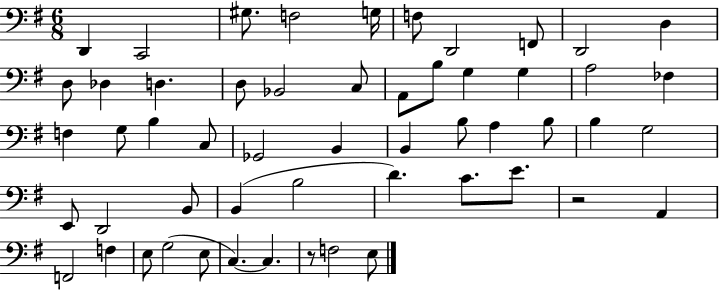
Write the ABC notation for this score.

X:1
T:
M:6/8
L:1/8
K:G clef=bass
D,,2 C,,4 | ^G,3/2 =F,4 =G,/2 | =F, D,,4 =F,, | D,,4 D,2 |
D, _D,2 =D,3 | D, _B,,4 C, | A,, B, G,2 G,2 | A,4 _F,2 |
=F,2 G, B,2 C, | _G,,4 B,,2 | B,,2 B, A,2 B, | B,2 G,4 |
E,, D,,4 B,, | (B,,2 B,4 | D3) C3/2 E3/2 | z4 A,,2 |
=F,,4 =F,2 | E, (G,4 E, | C,3-) C,3 | z =F,4 E, |]